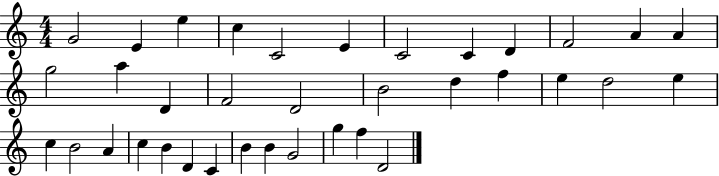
X:1
T:
M:4/4
L:1/8
K:C
G4 E2 e2 | c2 C4 E2 | C4 C2 D2 | F4 A2 A2 |
g4 a2 D2 | F4 D4 | B4 d2 f2 | e2 d4 e2 |
c2 B4 A2 | c2 B2 D2 C2 | B2 B2 G4 | g2 f2 D4 |]